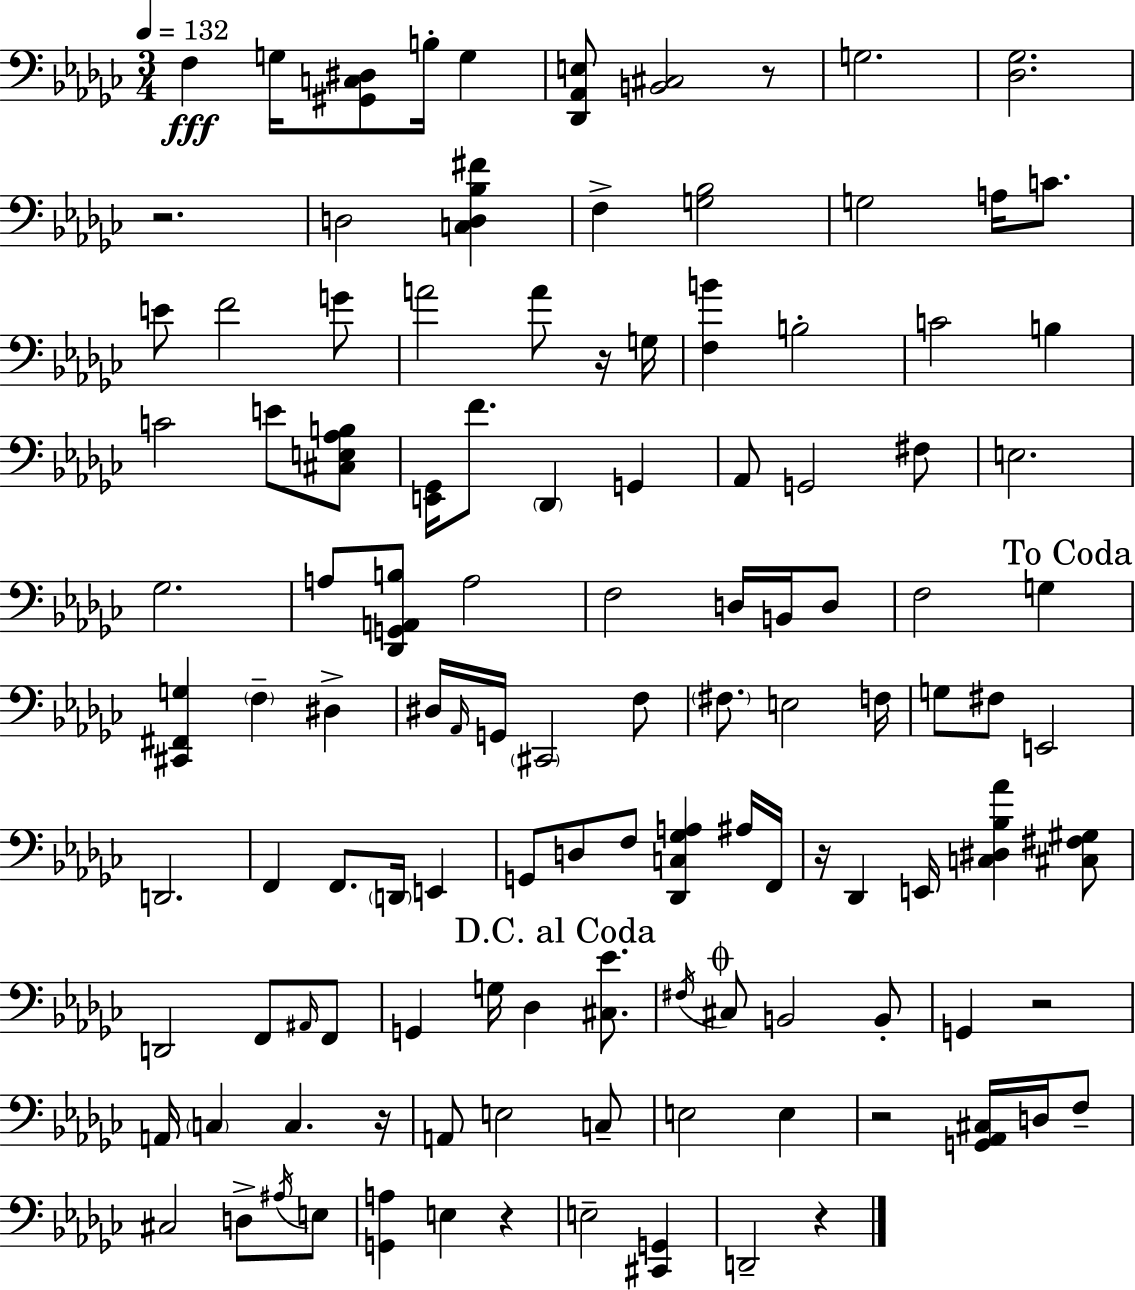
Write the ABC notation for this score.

X:1
T:
M:3/4
L:1/8
Q:1/4=132
K:Ebm clef=bass
!fff!F,2 =G,/2 [^G,,=C,^D,] .=B,/2 =G,2 | [D,,A,,=E,] [=B,,^C,]4 z | =G,6 | [D,G,]6 |
z6 | =D,4 [=C,=D,B,^F]2 | !accent!F,2 [=G,B,]4 | =G,4 =A,/2 =C3/2 |
=E F4 =G | =A4 =A z/2 =G,/2 | [F,=B]2 .=B,4 | =C4 =B,2 |
=C4 =E [^C,=E,A,=B,] | [=E,,G,,]/2 F3/2 D,,2 =G,,2 | A,, =G,,4 ^F, | =E,6 |
G,6 | =A, [D,,=G,,=A,,=B,] =A,4 | F,4 =D,/2 =B,,/2 =D, | F,4 =G,2 "^To Coda"|
[^C,,^F,,=G,]2 !tenuto!=F,2 !accent!^D,2 | ^D,/2 {A,,/2} =G,,/2 ^C,,4 F, | ^F,3/2 =E,4 =F,/2 | =G, ^F, =E,,4 |
=D,,6 | F,,2 F,,3/2 =D,,/2 =E,,2 | =G,, =D, F, [_D,,=C,_G,=A,]2 ^A,/2 F,,/2 | z/2 D,,2 =E,,/2 [=C,^D,B,A]2 [^C,^F,^G,] |
=D,,4 F,, {^A,,/2} F,, | =G,,2 =G,/2 D,2 [^C,E]3/2 "^D.C. al Coda"| {/^F,/2} !coda!^C, =B,,4 .=B,, | =G,,2 z4 |
=A,,/2 =C,2 =C,3 z/2 | =A,, =E,4 !tenuto!=C, | =E,4 =E,2 | z4 [=G,,A,,^C,]/2 =D,/2 !tenuto!F, |
^C,4 !accent!=D, {/^A,/2} =E, | [=G,,=A,]2 =E,2 z2 | !tenuto!=E,4 [^C,,=G,,]2 | !tenuto!=D,,4 z2 |]